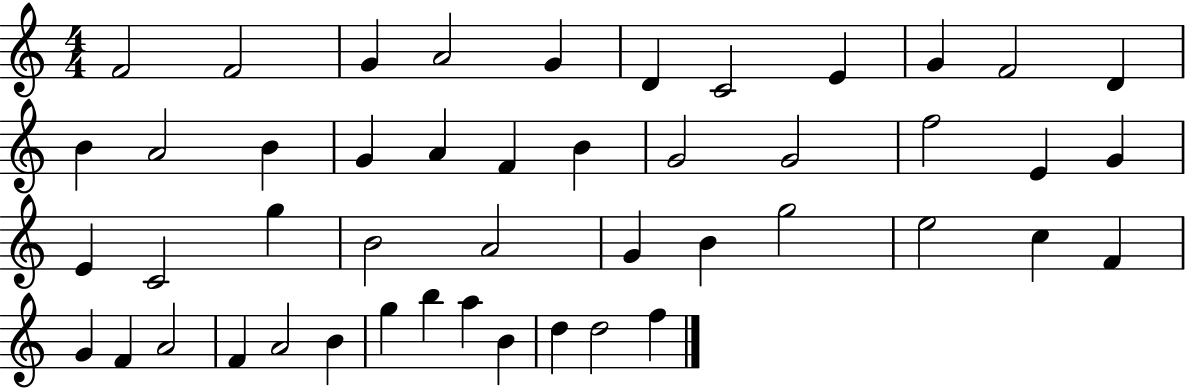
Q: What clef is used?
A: treble